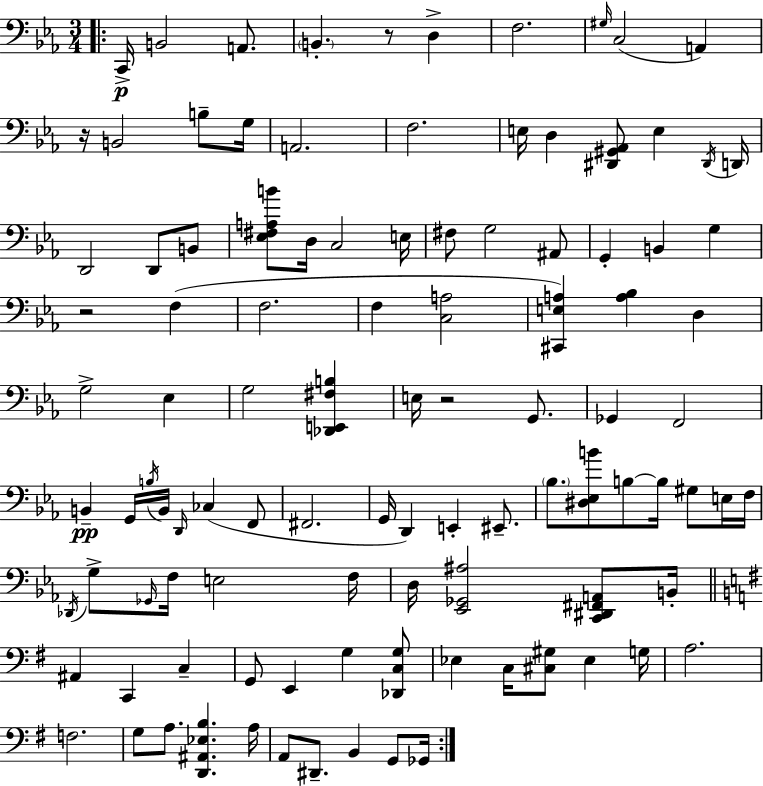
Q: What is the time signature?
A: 3/4